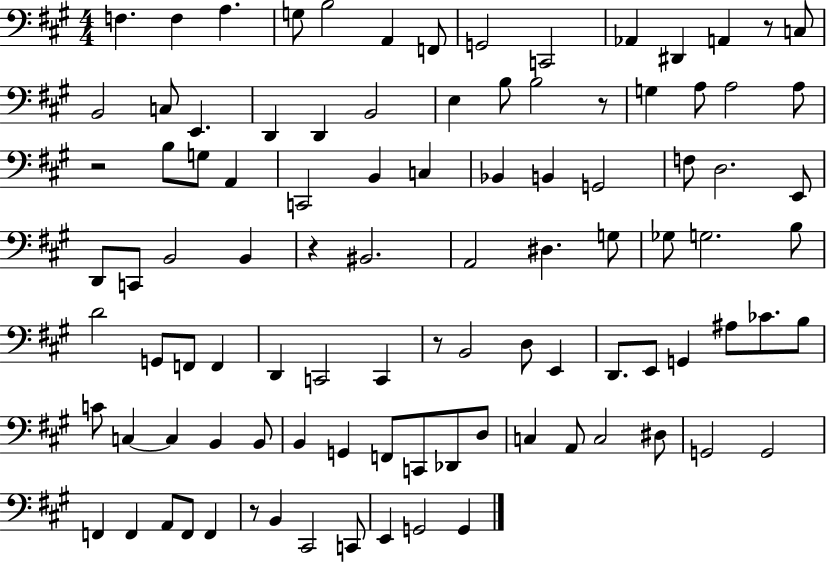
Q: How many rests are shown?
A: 6